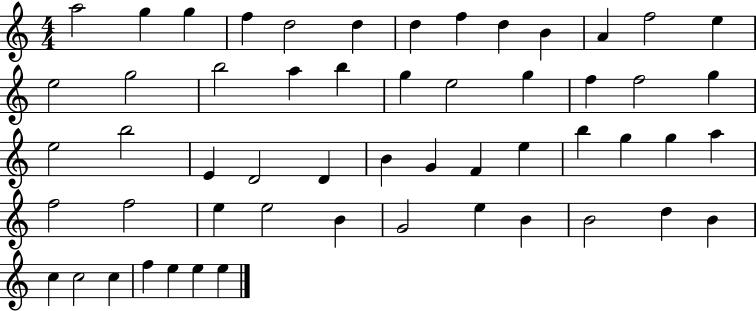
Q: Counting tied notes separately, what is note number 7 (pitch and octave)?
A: D5